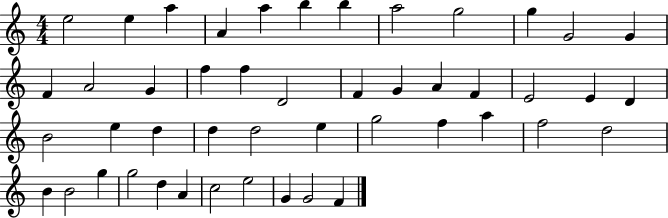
E5/h E5/q A5/q A4/q A5/q B5/q B5/q A5/h G5/h G5/q G4/h G4/q F4/q A4/h G4/q F5/q F5/q D4/h F4/q G4/q A4/q F4/q E4/h E4/q D4/q B4/h E5/q D5/q D5/q D5/h E5/q G5/h F5/q A5/q F5/h D5/h B4/q B4/h G5/q G5/h D5/q A4/q C5/h E5/h G4/q G4/h F4/q